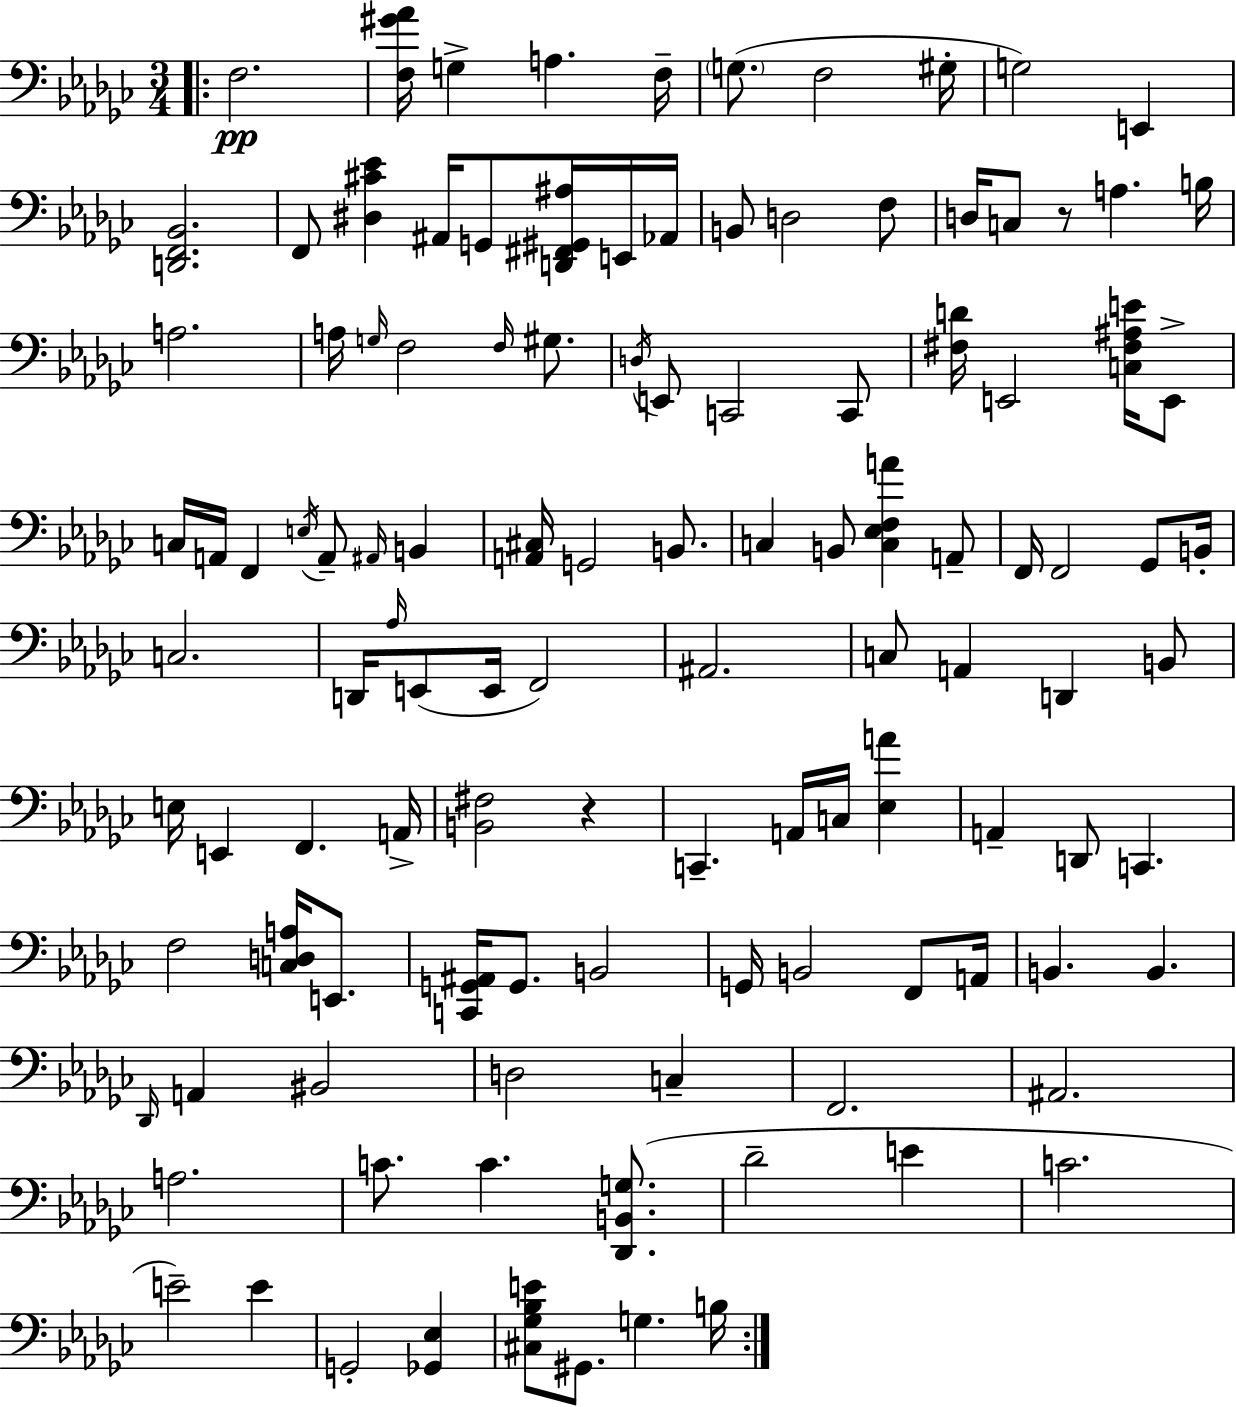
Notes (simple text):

F3/h. [F3,G#4,Ab4]/s G3/q A3/q. F3/s G3/e. F3/h G#3/s G3/h E2/q [D2,F2,Bb2]/h. F2/e [D#3,C#4,Eb4]/q A#2/s G2/e [D2,F#2,G#2,A#3]/s E2/s Ab2/s B2/e D3/h F3/e D3/s C3/e R/e A3/q. B3/s A3/h. A3/s {G3/s} F3/h {F3/s} G#3/e. {D3/s} E2/e C2/h C2/e [F#3,D4]/s E2/h [C3,F#3,A#3,E4]/s E2/e C3/s A2/s F2/q {E3/s} A2/e {A#2/s} B2/q [A2,C#3]/s G2/h B2/e. C3/q B2/e [C3,Eb3,F3,A4]/q A2/e F2/s F2/h Gb2/e B2/s C3/h. D2/s {Ab3/s} E2/e E2/s F2/h A#2/h. C3/e A2/q D2/q B2/e E3/s E2/q F2/q. A2/s [B2,F#3]/h R/q C2/q. A2/s C3/s [Eb3,A4]/q A2/q D2/e C2/q. F3/h [C3,D3,A3]/s E2/e. [C2,G2,A#2]/s G2/e. B2/h G2/s B2/h F2/e A2/s B2/q. B2/q. {Db2/s} A2/q B#2/h D3/h C3/q F2/h. A#2/h. A3/h. C4/e. C4/q. [Db2,B2,G3]/e. Db4/h E4/q C4/h. E4/h E4/q G2/h [Gb2,Eb3]/q [C#3,Gb3,Bb3,E4]/e G#2/e. G3/q. B3/s